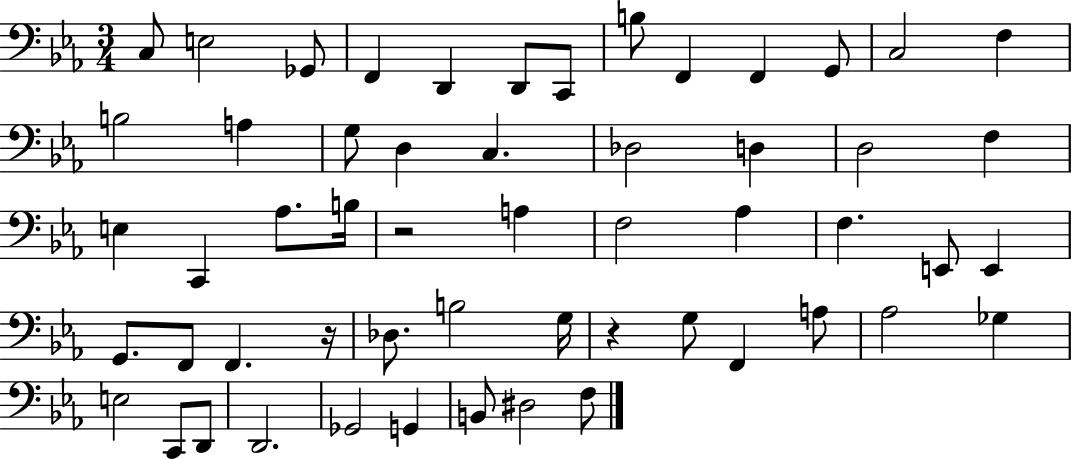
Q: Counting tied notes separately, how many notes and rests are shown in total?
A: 55